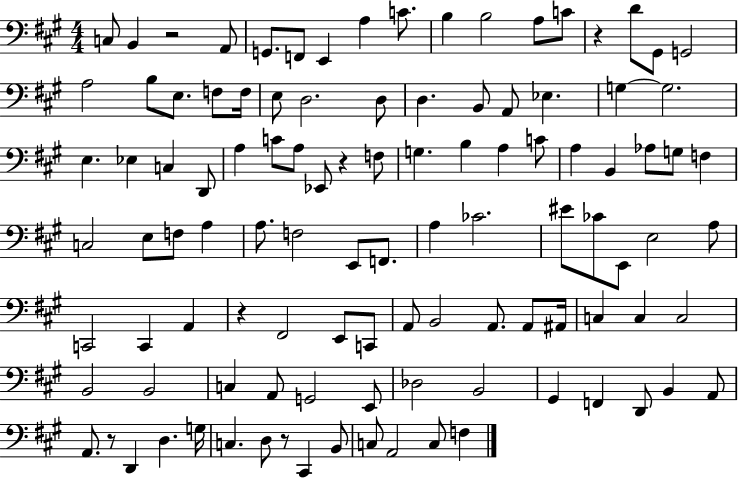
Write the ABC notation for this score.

X:1
T:
M:4/4
L:1/8
K:A clef=bass
=C, B,,2 z4 A,, | =G,,3/2 =F,, E,,2 A,2 =C3/2 | B,2 B,4 A, =C | z2 D G,, =G,,4 |
A,4 B, E,3/2 =F, =F,/2 | E, D,6 D, | D,3 B,, A,, _E,3 | =G,2- =G,6 |
E,3 _E,2 =C,2 D,, | A,2 =C A, _E,, z2 =F, | =G,3 B,2 A,2 =C | A,2 B,,2 _A, =G, =F,2 |
=C,4 E, =F, A,2 | A,3/2 =F,4 E,, =F,,3/2 | A,2 _C6 | ^E _C =E,, =E,4 A, |
=C,,4 =C,,2 A,,2 | z2 F,,4 E,, =C,, | A,, B,,4 A,,3/2 A,, ^A,,/2 | =C,2 =C,2 =C,4 |
B,,4 B,,4 | =C,2 A,, =G,,4 E,, | _D,4 B,,4 | G,,2 =F,,2 D,, B,,2 A,, |
A,,3/2 z D,,2 D,3 =G,/2 | =C,3 D, z ^C,,2 B,, | =C, A,,4 =C, =F,2 |]